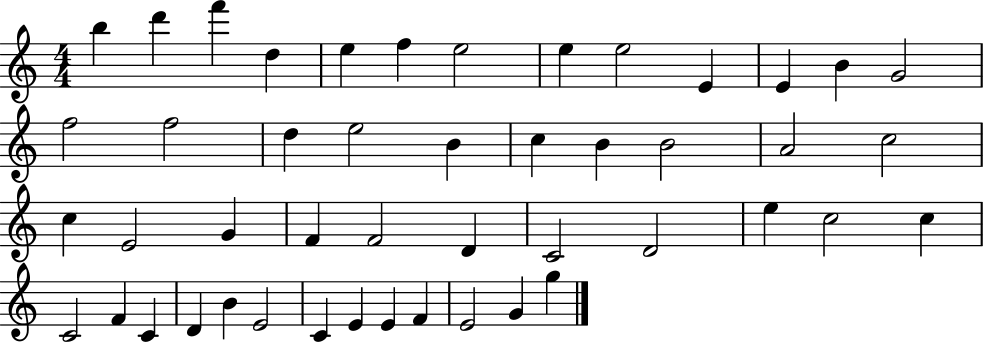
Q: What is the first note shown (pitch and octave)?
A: B5